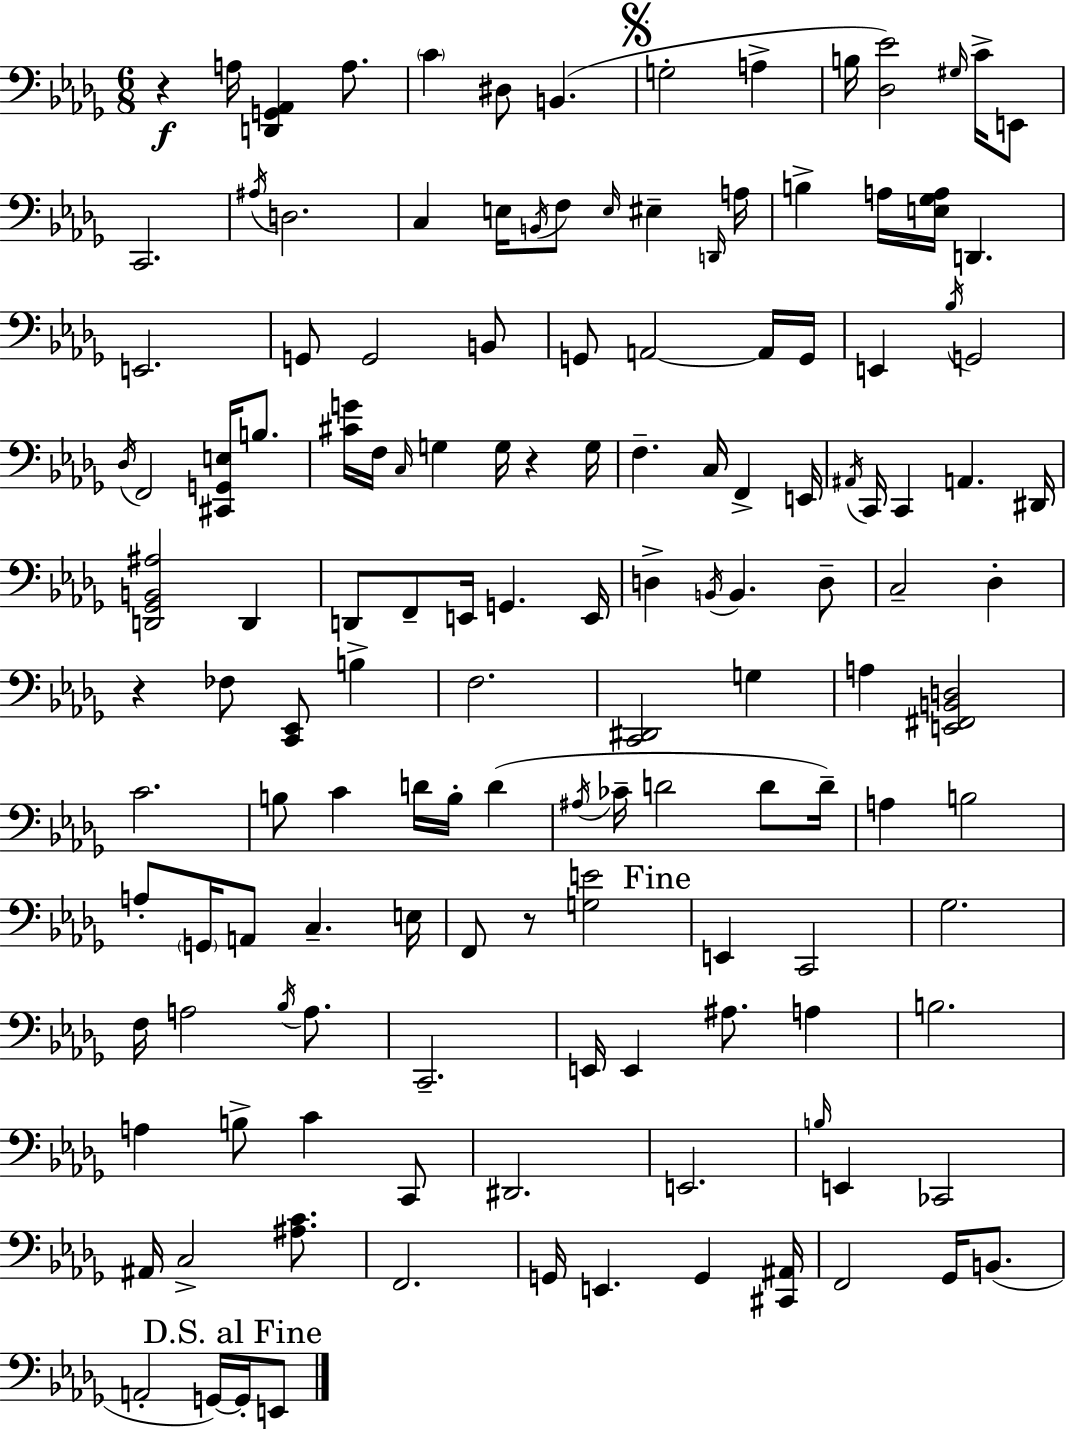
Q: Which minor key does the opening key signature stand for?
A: Bb minor